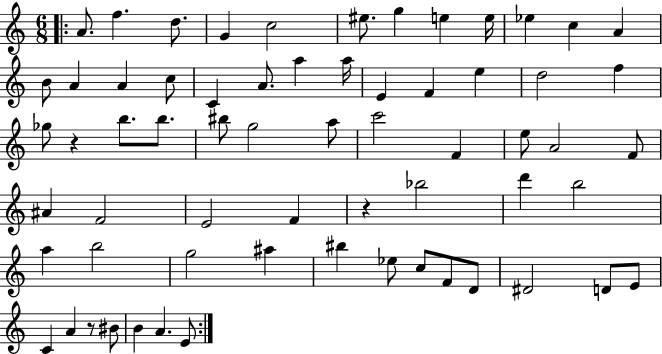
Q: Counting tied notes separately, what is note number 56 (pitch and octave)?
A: C4